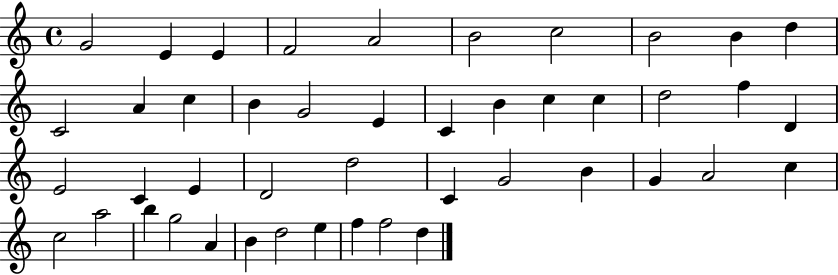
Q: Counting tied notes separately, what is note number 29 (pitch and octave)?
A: C4